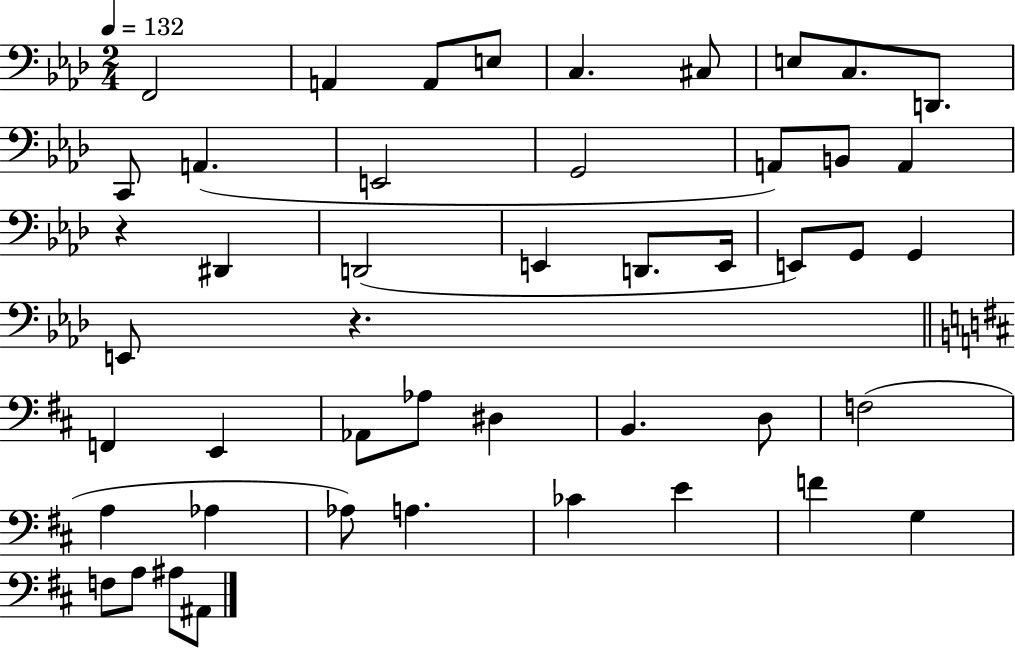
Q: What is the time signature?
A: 2/4